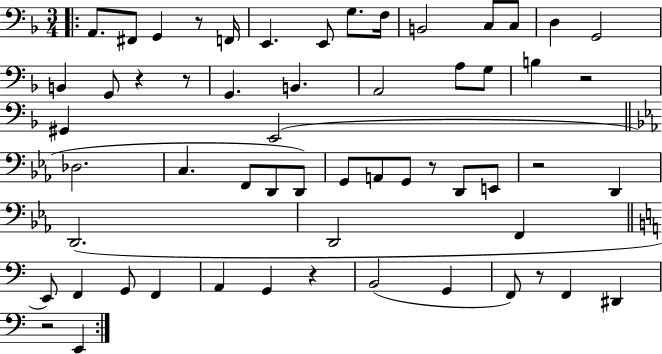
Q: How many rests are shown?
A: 9